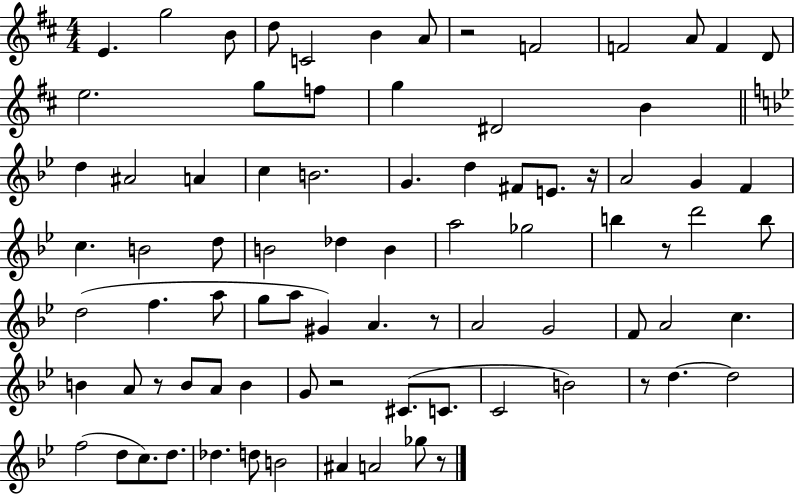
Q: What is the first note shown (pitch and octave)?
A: E4